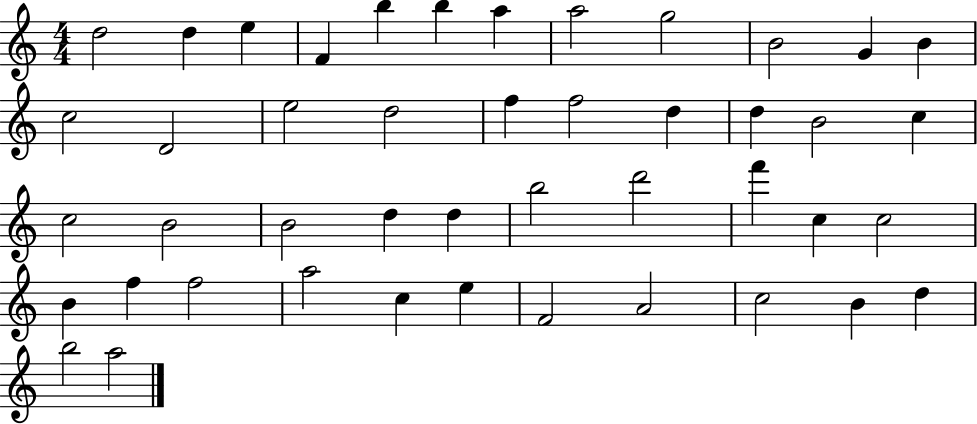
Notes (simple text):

D5/h D5/q E5/q F4/q B5/q B5/q A5/q A5/h G5/h B4/h G4/q B4/q C5/h D4/h E5/h D5/h F5/q F5/h D5/q D5/q B4/h C5/q C5/h B4/h B4/h D5/q D5/q B5/h D6/h F6/q C5/q C5/h B4/q F5/q F5/h A5/h C5/q E5/q F4/h A4/h C5/h B4/q D5/q B5/h A5/h